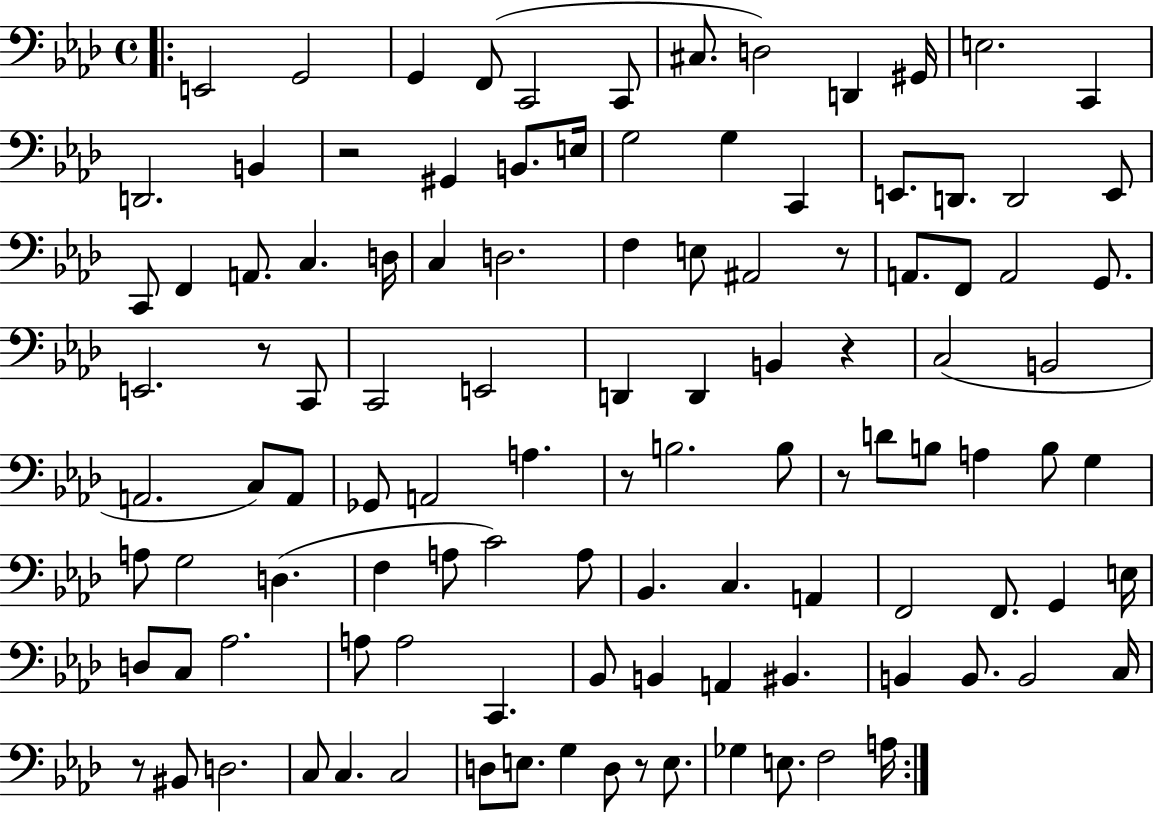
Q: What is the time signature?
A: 4/4